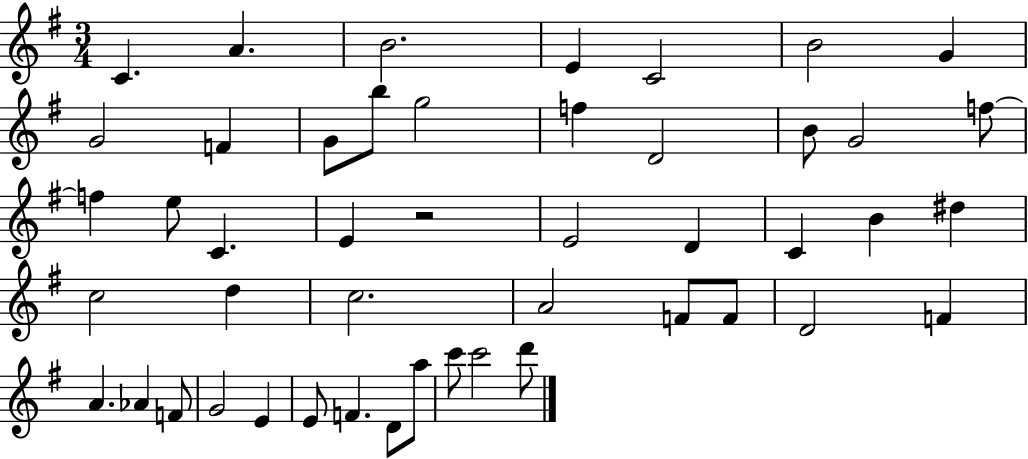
C4/q. A4/q. B4/h. E4/q C4/h B4/h G4/q G4/h F4/q G4/e B5/e G5/h F5/q D4/h B4/e G4/h F5/e F5/q E5/e C4/q. E4/q R/h E4/h D4/q C4/q B4/q D#5/q C5/h D5/q C5/h. A4/h F4/e F4/e D4/h F4/q A4/q. Ab4/q F4/e G4/h E4/q E4/e F4/q. D4/e A5/e C6/e C6/h D6/e